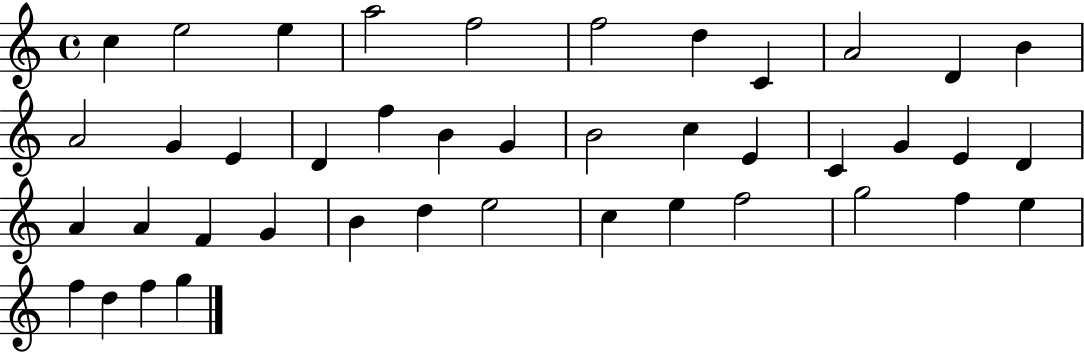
{
  \clef treble
  \time 4/4
  \defaultTimeSignature
  \key c \major
  c''4 e''2 e''4 | a''2 f''2 | f''2 d''4 c'4 | a'2 d'4 b'4 | \break a'2 g'4 e'4 | d'4 f''4 b'4 g'4 | b'2 c''4 e'4 | c'4 g'4 e'4 d'4 | \break a'4 a'4 f'4 g'4 | b'4 d''4 e''2 | c''4 e''4 f''2 | g''2 f''4 e''4 | \break f''4 d''4 f''4 g''4 | \bar "|."
}